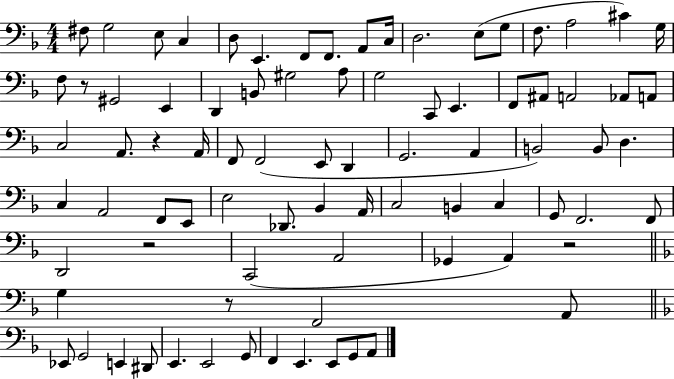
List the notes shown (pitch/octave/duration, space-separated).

F#3/e G3/h E3/e C3/q D3/e E2/q. F2/e F2/e. A2/e C3/s D3/h. E3/e G3/e F3/e. A3/h C#4/q G3/s F3/e R/e G#2/h E2/q D2/q B2/e G#3/h A3/e G3/h C2/e E2/q. F2/e A#2/e A2/h Ab2/e A2/e C3/h A2/e. R/q A2/s F2/e F2/h E2/e D2/q G2/h. A2/q B2/h B2/e D3/q. C3/q A2/h F2/e E2/e E3/h Db2/e. Bb2/q A2/s C3/h B2/q C3/q G2/e F2/h. F2/e D2/h R/h C2/h A2/h Gb2/q A2/q R/h G3/q R/e F2/h A2/e Eb2/e G2/h E2/q D#2/e E2/q. E2/h G2/e F2/q E2/q. E2/e G2/e A2/e